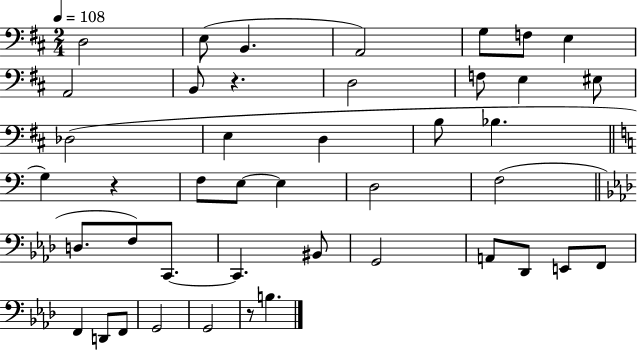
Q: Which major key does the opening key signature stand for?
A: D major